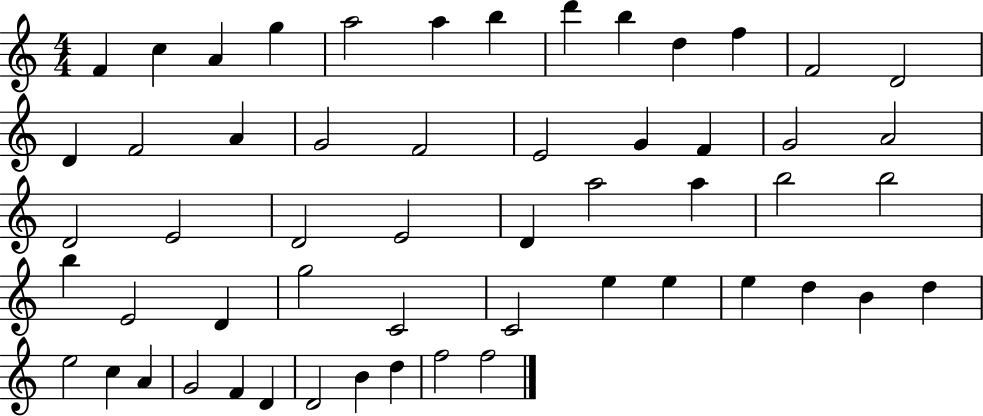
{
  \clef treble
  \numericTimeSignature
  \time 4/4
  \key c \major
  f'4 c''4 a'4 g''4 | a''2 a''4 b''4 | d'''4 b''4 d''4 f''4 | f'2 d'2 | \break d'4 f'2 a'4 | g'2 f'2 | e'2 g'4 f'4 | g'2 a'2 | \break d'2 e'2 | d'2 e'2 | d'4 a''2 a''4 | b''2 b''2 | \break b''4 e'2 d'4 | g''2 c'2 | c'2 e''4 e''4 | e''4 d''4 b'4 d''4 | \break e''2 c''4 a'4 | g'2 f'4 d'4 | d'2 b'4 d''4 | f''2 f''2 | \break \bar "|."
}